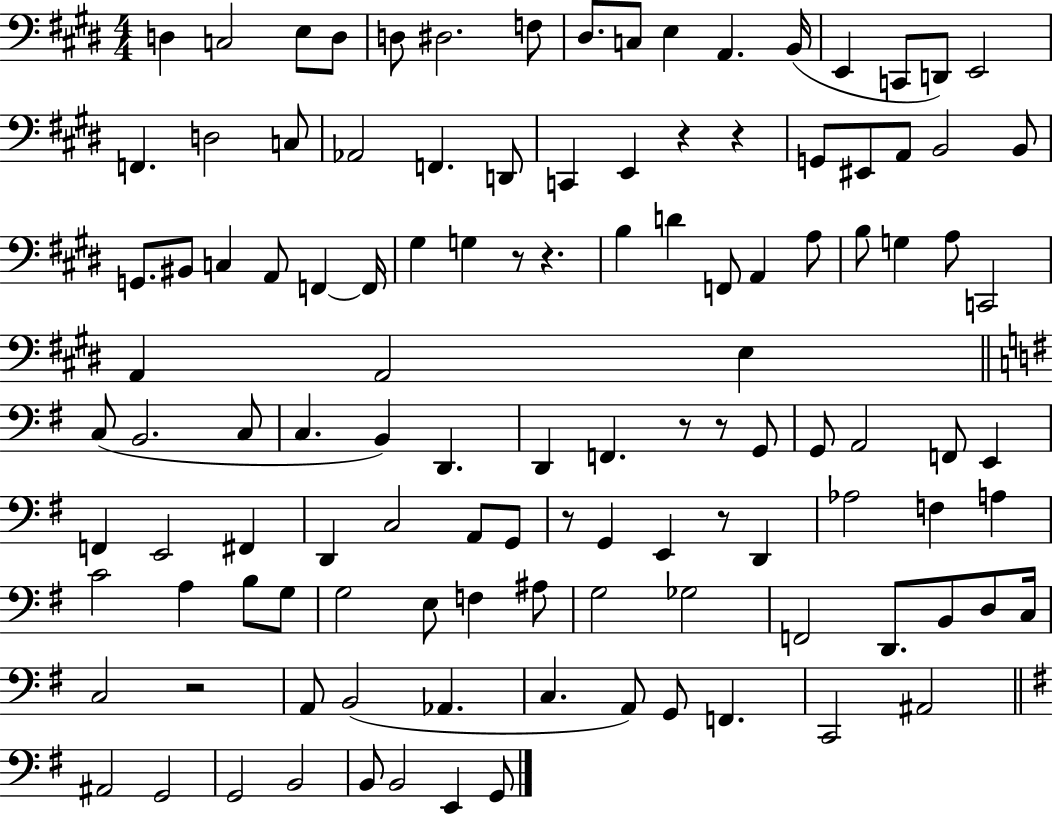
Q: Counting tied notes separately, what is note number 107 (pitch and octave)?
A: E2